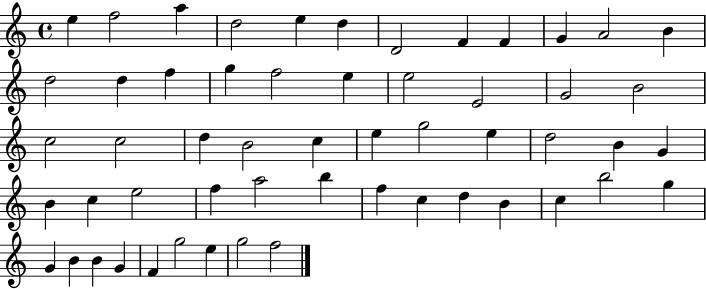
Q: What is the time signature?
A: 4/4